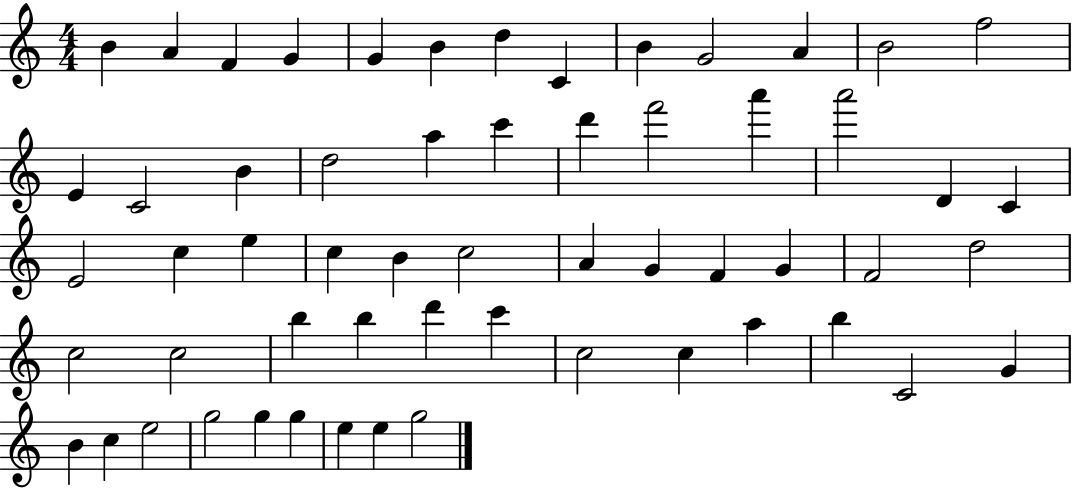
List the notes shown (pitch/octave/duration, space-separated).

B4/q A4/q F4/q G4/q G4/q B4/q D5/q C4/q B4/q G4/h A4/q B4/h F5/h E4/q C4/h B4/q D5/h A5/q C6/q D6/q F6/h A6/q A6/h D4/q C4/q E4/h C5/q E5/q C5/q B4/q C5/h A4/q G4/q F4/q G4/q F4/h D5/h C5/h C5/h B5/q B5/q D6/q C6/q C5/h C5/q A5/q B5/q C4/h G4/q B4/q C5/q E5/h G5/h G5/q G5/q E5/q E5/q G5/h